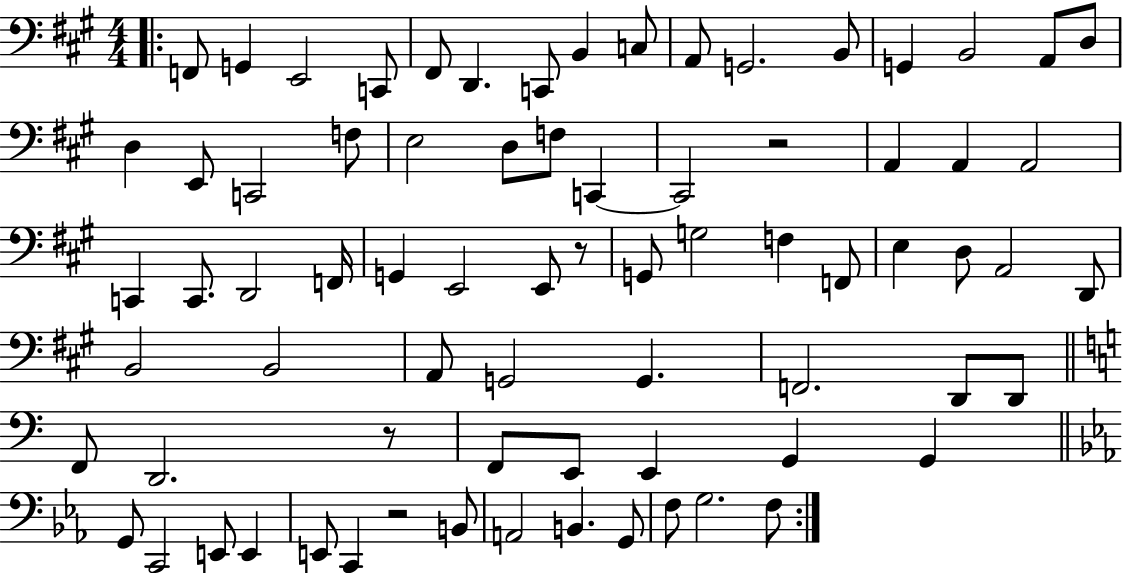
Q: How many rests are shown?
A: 4